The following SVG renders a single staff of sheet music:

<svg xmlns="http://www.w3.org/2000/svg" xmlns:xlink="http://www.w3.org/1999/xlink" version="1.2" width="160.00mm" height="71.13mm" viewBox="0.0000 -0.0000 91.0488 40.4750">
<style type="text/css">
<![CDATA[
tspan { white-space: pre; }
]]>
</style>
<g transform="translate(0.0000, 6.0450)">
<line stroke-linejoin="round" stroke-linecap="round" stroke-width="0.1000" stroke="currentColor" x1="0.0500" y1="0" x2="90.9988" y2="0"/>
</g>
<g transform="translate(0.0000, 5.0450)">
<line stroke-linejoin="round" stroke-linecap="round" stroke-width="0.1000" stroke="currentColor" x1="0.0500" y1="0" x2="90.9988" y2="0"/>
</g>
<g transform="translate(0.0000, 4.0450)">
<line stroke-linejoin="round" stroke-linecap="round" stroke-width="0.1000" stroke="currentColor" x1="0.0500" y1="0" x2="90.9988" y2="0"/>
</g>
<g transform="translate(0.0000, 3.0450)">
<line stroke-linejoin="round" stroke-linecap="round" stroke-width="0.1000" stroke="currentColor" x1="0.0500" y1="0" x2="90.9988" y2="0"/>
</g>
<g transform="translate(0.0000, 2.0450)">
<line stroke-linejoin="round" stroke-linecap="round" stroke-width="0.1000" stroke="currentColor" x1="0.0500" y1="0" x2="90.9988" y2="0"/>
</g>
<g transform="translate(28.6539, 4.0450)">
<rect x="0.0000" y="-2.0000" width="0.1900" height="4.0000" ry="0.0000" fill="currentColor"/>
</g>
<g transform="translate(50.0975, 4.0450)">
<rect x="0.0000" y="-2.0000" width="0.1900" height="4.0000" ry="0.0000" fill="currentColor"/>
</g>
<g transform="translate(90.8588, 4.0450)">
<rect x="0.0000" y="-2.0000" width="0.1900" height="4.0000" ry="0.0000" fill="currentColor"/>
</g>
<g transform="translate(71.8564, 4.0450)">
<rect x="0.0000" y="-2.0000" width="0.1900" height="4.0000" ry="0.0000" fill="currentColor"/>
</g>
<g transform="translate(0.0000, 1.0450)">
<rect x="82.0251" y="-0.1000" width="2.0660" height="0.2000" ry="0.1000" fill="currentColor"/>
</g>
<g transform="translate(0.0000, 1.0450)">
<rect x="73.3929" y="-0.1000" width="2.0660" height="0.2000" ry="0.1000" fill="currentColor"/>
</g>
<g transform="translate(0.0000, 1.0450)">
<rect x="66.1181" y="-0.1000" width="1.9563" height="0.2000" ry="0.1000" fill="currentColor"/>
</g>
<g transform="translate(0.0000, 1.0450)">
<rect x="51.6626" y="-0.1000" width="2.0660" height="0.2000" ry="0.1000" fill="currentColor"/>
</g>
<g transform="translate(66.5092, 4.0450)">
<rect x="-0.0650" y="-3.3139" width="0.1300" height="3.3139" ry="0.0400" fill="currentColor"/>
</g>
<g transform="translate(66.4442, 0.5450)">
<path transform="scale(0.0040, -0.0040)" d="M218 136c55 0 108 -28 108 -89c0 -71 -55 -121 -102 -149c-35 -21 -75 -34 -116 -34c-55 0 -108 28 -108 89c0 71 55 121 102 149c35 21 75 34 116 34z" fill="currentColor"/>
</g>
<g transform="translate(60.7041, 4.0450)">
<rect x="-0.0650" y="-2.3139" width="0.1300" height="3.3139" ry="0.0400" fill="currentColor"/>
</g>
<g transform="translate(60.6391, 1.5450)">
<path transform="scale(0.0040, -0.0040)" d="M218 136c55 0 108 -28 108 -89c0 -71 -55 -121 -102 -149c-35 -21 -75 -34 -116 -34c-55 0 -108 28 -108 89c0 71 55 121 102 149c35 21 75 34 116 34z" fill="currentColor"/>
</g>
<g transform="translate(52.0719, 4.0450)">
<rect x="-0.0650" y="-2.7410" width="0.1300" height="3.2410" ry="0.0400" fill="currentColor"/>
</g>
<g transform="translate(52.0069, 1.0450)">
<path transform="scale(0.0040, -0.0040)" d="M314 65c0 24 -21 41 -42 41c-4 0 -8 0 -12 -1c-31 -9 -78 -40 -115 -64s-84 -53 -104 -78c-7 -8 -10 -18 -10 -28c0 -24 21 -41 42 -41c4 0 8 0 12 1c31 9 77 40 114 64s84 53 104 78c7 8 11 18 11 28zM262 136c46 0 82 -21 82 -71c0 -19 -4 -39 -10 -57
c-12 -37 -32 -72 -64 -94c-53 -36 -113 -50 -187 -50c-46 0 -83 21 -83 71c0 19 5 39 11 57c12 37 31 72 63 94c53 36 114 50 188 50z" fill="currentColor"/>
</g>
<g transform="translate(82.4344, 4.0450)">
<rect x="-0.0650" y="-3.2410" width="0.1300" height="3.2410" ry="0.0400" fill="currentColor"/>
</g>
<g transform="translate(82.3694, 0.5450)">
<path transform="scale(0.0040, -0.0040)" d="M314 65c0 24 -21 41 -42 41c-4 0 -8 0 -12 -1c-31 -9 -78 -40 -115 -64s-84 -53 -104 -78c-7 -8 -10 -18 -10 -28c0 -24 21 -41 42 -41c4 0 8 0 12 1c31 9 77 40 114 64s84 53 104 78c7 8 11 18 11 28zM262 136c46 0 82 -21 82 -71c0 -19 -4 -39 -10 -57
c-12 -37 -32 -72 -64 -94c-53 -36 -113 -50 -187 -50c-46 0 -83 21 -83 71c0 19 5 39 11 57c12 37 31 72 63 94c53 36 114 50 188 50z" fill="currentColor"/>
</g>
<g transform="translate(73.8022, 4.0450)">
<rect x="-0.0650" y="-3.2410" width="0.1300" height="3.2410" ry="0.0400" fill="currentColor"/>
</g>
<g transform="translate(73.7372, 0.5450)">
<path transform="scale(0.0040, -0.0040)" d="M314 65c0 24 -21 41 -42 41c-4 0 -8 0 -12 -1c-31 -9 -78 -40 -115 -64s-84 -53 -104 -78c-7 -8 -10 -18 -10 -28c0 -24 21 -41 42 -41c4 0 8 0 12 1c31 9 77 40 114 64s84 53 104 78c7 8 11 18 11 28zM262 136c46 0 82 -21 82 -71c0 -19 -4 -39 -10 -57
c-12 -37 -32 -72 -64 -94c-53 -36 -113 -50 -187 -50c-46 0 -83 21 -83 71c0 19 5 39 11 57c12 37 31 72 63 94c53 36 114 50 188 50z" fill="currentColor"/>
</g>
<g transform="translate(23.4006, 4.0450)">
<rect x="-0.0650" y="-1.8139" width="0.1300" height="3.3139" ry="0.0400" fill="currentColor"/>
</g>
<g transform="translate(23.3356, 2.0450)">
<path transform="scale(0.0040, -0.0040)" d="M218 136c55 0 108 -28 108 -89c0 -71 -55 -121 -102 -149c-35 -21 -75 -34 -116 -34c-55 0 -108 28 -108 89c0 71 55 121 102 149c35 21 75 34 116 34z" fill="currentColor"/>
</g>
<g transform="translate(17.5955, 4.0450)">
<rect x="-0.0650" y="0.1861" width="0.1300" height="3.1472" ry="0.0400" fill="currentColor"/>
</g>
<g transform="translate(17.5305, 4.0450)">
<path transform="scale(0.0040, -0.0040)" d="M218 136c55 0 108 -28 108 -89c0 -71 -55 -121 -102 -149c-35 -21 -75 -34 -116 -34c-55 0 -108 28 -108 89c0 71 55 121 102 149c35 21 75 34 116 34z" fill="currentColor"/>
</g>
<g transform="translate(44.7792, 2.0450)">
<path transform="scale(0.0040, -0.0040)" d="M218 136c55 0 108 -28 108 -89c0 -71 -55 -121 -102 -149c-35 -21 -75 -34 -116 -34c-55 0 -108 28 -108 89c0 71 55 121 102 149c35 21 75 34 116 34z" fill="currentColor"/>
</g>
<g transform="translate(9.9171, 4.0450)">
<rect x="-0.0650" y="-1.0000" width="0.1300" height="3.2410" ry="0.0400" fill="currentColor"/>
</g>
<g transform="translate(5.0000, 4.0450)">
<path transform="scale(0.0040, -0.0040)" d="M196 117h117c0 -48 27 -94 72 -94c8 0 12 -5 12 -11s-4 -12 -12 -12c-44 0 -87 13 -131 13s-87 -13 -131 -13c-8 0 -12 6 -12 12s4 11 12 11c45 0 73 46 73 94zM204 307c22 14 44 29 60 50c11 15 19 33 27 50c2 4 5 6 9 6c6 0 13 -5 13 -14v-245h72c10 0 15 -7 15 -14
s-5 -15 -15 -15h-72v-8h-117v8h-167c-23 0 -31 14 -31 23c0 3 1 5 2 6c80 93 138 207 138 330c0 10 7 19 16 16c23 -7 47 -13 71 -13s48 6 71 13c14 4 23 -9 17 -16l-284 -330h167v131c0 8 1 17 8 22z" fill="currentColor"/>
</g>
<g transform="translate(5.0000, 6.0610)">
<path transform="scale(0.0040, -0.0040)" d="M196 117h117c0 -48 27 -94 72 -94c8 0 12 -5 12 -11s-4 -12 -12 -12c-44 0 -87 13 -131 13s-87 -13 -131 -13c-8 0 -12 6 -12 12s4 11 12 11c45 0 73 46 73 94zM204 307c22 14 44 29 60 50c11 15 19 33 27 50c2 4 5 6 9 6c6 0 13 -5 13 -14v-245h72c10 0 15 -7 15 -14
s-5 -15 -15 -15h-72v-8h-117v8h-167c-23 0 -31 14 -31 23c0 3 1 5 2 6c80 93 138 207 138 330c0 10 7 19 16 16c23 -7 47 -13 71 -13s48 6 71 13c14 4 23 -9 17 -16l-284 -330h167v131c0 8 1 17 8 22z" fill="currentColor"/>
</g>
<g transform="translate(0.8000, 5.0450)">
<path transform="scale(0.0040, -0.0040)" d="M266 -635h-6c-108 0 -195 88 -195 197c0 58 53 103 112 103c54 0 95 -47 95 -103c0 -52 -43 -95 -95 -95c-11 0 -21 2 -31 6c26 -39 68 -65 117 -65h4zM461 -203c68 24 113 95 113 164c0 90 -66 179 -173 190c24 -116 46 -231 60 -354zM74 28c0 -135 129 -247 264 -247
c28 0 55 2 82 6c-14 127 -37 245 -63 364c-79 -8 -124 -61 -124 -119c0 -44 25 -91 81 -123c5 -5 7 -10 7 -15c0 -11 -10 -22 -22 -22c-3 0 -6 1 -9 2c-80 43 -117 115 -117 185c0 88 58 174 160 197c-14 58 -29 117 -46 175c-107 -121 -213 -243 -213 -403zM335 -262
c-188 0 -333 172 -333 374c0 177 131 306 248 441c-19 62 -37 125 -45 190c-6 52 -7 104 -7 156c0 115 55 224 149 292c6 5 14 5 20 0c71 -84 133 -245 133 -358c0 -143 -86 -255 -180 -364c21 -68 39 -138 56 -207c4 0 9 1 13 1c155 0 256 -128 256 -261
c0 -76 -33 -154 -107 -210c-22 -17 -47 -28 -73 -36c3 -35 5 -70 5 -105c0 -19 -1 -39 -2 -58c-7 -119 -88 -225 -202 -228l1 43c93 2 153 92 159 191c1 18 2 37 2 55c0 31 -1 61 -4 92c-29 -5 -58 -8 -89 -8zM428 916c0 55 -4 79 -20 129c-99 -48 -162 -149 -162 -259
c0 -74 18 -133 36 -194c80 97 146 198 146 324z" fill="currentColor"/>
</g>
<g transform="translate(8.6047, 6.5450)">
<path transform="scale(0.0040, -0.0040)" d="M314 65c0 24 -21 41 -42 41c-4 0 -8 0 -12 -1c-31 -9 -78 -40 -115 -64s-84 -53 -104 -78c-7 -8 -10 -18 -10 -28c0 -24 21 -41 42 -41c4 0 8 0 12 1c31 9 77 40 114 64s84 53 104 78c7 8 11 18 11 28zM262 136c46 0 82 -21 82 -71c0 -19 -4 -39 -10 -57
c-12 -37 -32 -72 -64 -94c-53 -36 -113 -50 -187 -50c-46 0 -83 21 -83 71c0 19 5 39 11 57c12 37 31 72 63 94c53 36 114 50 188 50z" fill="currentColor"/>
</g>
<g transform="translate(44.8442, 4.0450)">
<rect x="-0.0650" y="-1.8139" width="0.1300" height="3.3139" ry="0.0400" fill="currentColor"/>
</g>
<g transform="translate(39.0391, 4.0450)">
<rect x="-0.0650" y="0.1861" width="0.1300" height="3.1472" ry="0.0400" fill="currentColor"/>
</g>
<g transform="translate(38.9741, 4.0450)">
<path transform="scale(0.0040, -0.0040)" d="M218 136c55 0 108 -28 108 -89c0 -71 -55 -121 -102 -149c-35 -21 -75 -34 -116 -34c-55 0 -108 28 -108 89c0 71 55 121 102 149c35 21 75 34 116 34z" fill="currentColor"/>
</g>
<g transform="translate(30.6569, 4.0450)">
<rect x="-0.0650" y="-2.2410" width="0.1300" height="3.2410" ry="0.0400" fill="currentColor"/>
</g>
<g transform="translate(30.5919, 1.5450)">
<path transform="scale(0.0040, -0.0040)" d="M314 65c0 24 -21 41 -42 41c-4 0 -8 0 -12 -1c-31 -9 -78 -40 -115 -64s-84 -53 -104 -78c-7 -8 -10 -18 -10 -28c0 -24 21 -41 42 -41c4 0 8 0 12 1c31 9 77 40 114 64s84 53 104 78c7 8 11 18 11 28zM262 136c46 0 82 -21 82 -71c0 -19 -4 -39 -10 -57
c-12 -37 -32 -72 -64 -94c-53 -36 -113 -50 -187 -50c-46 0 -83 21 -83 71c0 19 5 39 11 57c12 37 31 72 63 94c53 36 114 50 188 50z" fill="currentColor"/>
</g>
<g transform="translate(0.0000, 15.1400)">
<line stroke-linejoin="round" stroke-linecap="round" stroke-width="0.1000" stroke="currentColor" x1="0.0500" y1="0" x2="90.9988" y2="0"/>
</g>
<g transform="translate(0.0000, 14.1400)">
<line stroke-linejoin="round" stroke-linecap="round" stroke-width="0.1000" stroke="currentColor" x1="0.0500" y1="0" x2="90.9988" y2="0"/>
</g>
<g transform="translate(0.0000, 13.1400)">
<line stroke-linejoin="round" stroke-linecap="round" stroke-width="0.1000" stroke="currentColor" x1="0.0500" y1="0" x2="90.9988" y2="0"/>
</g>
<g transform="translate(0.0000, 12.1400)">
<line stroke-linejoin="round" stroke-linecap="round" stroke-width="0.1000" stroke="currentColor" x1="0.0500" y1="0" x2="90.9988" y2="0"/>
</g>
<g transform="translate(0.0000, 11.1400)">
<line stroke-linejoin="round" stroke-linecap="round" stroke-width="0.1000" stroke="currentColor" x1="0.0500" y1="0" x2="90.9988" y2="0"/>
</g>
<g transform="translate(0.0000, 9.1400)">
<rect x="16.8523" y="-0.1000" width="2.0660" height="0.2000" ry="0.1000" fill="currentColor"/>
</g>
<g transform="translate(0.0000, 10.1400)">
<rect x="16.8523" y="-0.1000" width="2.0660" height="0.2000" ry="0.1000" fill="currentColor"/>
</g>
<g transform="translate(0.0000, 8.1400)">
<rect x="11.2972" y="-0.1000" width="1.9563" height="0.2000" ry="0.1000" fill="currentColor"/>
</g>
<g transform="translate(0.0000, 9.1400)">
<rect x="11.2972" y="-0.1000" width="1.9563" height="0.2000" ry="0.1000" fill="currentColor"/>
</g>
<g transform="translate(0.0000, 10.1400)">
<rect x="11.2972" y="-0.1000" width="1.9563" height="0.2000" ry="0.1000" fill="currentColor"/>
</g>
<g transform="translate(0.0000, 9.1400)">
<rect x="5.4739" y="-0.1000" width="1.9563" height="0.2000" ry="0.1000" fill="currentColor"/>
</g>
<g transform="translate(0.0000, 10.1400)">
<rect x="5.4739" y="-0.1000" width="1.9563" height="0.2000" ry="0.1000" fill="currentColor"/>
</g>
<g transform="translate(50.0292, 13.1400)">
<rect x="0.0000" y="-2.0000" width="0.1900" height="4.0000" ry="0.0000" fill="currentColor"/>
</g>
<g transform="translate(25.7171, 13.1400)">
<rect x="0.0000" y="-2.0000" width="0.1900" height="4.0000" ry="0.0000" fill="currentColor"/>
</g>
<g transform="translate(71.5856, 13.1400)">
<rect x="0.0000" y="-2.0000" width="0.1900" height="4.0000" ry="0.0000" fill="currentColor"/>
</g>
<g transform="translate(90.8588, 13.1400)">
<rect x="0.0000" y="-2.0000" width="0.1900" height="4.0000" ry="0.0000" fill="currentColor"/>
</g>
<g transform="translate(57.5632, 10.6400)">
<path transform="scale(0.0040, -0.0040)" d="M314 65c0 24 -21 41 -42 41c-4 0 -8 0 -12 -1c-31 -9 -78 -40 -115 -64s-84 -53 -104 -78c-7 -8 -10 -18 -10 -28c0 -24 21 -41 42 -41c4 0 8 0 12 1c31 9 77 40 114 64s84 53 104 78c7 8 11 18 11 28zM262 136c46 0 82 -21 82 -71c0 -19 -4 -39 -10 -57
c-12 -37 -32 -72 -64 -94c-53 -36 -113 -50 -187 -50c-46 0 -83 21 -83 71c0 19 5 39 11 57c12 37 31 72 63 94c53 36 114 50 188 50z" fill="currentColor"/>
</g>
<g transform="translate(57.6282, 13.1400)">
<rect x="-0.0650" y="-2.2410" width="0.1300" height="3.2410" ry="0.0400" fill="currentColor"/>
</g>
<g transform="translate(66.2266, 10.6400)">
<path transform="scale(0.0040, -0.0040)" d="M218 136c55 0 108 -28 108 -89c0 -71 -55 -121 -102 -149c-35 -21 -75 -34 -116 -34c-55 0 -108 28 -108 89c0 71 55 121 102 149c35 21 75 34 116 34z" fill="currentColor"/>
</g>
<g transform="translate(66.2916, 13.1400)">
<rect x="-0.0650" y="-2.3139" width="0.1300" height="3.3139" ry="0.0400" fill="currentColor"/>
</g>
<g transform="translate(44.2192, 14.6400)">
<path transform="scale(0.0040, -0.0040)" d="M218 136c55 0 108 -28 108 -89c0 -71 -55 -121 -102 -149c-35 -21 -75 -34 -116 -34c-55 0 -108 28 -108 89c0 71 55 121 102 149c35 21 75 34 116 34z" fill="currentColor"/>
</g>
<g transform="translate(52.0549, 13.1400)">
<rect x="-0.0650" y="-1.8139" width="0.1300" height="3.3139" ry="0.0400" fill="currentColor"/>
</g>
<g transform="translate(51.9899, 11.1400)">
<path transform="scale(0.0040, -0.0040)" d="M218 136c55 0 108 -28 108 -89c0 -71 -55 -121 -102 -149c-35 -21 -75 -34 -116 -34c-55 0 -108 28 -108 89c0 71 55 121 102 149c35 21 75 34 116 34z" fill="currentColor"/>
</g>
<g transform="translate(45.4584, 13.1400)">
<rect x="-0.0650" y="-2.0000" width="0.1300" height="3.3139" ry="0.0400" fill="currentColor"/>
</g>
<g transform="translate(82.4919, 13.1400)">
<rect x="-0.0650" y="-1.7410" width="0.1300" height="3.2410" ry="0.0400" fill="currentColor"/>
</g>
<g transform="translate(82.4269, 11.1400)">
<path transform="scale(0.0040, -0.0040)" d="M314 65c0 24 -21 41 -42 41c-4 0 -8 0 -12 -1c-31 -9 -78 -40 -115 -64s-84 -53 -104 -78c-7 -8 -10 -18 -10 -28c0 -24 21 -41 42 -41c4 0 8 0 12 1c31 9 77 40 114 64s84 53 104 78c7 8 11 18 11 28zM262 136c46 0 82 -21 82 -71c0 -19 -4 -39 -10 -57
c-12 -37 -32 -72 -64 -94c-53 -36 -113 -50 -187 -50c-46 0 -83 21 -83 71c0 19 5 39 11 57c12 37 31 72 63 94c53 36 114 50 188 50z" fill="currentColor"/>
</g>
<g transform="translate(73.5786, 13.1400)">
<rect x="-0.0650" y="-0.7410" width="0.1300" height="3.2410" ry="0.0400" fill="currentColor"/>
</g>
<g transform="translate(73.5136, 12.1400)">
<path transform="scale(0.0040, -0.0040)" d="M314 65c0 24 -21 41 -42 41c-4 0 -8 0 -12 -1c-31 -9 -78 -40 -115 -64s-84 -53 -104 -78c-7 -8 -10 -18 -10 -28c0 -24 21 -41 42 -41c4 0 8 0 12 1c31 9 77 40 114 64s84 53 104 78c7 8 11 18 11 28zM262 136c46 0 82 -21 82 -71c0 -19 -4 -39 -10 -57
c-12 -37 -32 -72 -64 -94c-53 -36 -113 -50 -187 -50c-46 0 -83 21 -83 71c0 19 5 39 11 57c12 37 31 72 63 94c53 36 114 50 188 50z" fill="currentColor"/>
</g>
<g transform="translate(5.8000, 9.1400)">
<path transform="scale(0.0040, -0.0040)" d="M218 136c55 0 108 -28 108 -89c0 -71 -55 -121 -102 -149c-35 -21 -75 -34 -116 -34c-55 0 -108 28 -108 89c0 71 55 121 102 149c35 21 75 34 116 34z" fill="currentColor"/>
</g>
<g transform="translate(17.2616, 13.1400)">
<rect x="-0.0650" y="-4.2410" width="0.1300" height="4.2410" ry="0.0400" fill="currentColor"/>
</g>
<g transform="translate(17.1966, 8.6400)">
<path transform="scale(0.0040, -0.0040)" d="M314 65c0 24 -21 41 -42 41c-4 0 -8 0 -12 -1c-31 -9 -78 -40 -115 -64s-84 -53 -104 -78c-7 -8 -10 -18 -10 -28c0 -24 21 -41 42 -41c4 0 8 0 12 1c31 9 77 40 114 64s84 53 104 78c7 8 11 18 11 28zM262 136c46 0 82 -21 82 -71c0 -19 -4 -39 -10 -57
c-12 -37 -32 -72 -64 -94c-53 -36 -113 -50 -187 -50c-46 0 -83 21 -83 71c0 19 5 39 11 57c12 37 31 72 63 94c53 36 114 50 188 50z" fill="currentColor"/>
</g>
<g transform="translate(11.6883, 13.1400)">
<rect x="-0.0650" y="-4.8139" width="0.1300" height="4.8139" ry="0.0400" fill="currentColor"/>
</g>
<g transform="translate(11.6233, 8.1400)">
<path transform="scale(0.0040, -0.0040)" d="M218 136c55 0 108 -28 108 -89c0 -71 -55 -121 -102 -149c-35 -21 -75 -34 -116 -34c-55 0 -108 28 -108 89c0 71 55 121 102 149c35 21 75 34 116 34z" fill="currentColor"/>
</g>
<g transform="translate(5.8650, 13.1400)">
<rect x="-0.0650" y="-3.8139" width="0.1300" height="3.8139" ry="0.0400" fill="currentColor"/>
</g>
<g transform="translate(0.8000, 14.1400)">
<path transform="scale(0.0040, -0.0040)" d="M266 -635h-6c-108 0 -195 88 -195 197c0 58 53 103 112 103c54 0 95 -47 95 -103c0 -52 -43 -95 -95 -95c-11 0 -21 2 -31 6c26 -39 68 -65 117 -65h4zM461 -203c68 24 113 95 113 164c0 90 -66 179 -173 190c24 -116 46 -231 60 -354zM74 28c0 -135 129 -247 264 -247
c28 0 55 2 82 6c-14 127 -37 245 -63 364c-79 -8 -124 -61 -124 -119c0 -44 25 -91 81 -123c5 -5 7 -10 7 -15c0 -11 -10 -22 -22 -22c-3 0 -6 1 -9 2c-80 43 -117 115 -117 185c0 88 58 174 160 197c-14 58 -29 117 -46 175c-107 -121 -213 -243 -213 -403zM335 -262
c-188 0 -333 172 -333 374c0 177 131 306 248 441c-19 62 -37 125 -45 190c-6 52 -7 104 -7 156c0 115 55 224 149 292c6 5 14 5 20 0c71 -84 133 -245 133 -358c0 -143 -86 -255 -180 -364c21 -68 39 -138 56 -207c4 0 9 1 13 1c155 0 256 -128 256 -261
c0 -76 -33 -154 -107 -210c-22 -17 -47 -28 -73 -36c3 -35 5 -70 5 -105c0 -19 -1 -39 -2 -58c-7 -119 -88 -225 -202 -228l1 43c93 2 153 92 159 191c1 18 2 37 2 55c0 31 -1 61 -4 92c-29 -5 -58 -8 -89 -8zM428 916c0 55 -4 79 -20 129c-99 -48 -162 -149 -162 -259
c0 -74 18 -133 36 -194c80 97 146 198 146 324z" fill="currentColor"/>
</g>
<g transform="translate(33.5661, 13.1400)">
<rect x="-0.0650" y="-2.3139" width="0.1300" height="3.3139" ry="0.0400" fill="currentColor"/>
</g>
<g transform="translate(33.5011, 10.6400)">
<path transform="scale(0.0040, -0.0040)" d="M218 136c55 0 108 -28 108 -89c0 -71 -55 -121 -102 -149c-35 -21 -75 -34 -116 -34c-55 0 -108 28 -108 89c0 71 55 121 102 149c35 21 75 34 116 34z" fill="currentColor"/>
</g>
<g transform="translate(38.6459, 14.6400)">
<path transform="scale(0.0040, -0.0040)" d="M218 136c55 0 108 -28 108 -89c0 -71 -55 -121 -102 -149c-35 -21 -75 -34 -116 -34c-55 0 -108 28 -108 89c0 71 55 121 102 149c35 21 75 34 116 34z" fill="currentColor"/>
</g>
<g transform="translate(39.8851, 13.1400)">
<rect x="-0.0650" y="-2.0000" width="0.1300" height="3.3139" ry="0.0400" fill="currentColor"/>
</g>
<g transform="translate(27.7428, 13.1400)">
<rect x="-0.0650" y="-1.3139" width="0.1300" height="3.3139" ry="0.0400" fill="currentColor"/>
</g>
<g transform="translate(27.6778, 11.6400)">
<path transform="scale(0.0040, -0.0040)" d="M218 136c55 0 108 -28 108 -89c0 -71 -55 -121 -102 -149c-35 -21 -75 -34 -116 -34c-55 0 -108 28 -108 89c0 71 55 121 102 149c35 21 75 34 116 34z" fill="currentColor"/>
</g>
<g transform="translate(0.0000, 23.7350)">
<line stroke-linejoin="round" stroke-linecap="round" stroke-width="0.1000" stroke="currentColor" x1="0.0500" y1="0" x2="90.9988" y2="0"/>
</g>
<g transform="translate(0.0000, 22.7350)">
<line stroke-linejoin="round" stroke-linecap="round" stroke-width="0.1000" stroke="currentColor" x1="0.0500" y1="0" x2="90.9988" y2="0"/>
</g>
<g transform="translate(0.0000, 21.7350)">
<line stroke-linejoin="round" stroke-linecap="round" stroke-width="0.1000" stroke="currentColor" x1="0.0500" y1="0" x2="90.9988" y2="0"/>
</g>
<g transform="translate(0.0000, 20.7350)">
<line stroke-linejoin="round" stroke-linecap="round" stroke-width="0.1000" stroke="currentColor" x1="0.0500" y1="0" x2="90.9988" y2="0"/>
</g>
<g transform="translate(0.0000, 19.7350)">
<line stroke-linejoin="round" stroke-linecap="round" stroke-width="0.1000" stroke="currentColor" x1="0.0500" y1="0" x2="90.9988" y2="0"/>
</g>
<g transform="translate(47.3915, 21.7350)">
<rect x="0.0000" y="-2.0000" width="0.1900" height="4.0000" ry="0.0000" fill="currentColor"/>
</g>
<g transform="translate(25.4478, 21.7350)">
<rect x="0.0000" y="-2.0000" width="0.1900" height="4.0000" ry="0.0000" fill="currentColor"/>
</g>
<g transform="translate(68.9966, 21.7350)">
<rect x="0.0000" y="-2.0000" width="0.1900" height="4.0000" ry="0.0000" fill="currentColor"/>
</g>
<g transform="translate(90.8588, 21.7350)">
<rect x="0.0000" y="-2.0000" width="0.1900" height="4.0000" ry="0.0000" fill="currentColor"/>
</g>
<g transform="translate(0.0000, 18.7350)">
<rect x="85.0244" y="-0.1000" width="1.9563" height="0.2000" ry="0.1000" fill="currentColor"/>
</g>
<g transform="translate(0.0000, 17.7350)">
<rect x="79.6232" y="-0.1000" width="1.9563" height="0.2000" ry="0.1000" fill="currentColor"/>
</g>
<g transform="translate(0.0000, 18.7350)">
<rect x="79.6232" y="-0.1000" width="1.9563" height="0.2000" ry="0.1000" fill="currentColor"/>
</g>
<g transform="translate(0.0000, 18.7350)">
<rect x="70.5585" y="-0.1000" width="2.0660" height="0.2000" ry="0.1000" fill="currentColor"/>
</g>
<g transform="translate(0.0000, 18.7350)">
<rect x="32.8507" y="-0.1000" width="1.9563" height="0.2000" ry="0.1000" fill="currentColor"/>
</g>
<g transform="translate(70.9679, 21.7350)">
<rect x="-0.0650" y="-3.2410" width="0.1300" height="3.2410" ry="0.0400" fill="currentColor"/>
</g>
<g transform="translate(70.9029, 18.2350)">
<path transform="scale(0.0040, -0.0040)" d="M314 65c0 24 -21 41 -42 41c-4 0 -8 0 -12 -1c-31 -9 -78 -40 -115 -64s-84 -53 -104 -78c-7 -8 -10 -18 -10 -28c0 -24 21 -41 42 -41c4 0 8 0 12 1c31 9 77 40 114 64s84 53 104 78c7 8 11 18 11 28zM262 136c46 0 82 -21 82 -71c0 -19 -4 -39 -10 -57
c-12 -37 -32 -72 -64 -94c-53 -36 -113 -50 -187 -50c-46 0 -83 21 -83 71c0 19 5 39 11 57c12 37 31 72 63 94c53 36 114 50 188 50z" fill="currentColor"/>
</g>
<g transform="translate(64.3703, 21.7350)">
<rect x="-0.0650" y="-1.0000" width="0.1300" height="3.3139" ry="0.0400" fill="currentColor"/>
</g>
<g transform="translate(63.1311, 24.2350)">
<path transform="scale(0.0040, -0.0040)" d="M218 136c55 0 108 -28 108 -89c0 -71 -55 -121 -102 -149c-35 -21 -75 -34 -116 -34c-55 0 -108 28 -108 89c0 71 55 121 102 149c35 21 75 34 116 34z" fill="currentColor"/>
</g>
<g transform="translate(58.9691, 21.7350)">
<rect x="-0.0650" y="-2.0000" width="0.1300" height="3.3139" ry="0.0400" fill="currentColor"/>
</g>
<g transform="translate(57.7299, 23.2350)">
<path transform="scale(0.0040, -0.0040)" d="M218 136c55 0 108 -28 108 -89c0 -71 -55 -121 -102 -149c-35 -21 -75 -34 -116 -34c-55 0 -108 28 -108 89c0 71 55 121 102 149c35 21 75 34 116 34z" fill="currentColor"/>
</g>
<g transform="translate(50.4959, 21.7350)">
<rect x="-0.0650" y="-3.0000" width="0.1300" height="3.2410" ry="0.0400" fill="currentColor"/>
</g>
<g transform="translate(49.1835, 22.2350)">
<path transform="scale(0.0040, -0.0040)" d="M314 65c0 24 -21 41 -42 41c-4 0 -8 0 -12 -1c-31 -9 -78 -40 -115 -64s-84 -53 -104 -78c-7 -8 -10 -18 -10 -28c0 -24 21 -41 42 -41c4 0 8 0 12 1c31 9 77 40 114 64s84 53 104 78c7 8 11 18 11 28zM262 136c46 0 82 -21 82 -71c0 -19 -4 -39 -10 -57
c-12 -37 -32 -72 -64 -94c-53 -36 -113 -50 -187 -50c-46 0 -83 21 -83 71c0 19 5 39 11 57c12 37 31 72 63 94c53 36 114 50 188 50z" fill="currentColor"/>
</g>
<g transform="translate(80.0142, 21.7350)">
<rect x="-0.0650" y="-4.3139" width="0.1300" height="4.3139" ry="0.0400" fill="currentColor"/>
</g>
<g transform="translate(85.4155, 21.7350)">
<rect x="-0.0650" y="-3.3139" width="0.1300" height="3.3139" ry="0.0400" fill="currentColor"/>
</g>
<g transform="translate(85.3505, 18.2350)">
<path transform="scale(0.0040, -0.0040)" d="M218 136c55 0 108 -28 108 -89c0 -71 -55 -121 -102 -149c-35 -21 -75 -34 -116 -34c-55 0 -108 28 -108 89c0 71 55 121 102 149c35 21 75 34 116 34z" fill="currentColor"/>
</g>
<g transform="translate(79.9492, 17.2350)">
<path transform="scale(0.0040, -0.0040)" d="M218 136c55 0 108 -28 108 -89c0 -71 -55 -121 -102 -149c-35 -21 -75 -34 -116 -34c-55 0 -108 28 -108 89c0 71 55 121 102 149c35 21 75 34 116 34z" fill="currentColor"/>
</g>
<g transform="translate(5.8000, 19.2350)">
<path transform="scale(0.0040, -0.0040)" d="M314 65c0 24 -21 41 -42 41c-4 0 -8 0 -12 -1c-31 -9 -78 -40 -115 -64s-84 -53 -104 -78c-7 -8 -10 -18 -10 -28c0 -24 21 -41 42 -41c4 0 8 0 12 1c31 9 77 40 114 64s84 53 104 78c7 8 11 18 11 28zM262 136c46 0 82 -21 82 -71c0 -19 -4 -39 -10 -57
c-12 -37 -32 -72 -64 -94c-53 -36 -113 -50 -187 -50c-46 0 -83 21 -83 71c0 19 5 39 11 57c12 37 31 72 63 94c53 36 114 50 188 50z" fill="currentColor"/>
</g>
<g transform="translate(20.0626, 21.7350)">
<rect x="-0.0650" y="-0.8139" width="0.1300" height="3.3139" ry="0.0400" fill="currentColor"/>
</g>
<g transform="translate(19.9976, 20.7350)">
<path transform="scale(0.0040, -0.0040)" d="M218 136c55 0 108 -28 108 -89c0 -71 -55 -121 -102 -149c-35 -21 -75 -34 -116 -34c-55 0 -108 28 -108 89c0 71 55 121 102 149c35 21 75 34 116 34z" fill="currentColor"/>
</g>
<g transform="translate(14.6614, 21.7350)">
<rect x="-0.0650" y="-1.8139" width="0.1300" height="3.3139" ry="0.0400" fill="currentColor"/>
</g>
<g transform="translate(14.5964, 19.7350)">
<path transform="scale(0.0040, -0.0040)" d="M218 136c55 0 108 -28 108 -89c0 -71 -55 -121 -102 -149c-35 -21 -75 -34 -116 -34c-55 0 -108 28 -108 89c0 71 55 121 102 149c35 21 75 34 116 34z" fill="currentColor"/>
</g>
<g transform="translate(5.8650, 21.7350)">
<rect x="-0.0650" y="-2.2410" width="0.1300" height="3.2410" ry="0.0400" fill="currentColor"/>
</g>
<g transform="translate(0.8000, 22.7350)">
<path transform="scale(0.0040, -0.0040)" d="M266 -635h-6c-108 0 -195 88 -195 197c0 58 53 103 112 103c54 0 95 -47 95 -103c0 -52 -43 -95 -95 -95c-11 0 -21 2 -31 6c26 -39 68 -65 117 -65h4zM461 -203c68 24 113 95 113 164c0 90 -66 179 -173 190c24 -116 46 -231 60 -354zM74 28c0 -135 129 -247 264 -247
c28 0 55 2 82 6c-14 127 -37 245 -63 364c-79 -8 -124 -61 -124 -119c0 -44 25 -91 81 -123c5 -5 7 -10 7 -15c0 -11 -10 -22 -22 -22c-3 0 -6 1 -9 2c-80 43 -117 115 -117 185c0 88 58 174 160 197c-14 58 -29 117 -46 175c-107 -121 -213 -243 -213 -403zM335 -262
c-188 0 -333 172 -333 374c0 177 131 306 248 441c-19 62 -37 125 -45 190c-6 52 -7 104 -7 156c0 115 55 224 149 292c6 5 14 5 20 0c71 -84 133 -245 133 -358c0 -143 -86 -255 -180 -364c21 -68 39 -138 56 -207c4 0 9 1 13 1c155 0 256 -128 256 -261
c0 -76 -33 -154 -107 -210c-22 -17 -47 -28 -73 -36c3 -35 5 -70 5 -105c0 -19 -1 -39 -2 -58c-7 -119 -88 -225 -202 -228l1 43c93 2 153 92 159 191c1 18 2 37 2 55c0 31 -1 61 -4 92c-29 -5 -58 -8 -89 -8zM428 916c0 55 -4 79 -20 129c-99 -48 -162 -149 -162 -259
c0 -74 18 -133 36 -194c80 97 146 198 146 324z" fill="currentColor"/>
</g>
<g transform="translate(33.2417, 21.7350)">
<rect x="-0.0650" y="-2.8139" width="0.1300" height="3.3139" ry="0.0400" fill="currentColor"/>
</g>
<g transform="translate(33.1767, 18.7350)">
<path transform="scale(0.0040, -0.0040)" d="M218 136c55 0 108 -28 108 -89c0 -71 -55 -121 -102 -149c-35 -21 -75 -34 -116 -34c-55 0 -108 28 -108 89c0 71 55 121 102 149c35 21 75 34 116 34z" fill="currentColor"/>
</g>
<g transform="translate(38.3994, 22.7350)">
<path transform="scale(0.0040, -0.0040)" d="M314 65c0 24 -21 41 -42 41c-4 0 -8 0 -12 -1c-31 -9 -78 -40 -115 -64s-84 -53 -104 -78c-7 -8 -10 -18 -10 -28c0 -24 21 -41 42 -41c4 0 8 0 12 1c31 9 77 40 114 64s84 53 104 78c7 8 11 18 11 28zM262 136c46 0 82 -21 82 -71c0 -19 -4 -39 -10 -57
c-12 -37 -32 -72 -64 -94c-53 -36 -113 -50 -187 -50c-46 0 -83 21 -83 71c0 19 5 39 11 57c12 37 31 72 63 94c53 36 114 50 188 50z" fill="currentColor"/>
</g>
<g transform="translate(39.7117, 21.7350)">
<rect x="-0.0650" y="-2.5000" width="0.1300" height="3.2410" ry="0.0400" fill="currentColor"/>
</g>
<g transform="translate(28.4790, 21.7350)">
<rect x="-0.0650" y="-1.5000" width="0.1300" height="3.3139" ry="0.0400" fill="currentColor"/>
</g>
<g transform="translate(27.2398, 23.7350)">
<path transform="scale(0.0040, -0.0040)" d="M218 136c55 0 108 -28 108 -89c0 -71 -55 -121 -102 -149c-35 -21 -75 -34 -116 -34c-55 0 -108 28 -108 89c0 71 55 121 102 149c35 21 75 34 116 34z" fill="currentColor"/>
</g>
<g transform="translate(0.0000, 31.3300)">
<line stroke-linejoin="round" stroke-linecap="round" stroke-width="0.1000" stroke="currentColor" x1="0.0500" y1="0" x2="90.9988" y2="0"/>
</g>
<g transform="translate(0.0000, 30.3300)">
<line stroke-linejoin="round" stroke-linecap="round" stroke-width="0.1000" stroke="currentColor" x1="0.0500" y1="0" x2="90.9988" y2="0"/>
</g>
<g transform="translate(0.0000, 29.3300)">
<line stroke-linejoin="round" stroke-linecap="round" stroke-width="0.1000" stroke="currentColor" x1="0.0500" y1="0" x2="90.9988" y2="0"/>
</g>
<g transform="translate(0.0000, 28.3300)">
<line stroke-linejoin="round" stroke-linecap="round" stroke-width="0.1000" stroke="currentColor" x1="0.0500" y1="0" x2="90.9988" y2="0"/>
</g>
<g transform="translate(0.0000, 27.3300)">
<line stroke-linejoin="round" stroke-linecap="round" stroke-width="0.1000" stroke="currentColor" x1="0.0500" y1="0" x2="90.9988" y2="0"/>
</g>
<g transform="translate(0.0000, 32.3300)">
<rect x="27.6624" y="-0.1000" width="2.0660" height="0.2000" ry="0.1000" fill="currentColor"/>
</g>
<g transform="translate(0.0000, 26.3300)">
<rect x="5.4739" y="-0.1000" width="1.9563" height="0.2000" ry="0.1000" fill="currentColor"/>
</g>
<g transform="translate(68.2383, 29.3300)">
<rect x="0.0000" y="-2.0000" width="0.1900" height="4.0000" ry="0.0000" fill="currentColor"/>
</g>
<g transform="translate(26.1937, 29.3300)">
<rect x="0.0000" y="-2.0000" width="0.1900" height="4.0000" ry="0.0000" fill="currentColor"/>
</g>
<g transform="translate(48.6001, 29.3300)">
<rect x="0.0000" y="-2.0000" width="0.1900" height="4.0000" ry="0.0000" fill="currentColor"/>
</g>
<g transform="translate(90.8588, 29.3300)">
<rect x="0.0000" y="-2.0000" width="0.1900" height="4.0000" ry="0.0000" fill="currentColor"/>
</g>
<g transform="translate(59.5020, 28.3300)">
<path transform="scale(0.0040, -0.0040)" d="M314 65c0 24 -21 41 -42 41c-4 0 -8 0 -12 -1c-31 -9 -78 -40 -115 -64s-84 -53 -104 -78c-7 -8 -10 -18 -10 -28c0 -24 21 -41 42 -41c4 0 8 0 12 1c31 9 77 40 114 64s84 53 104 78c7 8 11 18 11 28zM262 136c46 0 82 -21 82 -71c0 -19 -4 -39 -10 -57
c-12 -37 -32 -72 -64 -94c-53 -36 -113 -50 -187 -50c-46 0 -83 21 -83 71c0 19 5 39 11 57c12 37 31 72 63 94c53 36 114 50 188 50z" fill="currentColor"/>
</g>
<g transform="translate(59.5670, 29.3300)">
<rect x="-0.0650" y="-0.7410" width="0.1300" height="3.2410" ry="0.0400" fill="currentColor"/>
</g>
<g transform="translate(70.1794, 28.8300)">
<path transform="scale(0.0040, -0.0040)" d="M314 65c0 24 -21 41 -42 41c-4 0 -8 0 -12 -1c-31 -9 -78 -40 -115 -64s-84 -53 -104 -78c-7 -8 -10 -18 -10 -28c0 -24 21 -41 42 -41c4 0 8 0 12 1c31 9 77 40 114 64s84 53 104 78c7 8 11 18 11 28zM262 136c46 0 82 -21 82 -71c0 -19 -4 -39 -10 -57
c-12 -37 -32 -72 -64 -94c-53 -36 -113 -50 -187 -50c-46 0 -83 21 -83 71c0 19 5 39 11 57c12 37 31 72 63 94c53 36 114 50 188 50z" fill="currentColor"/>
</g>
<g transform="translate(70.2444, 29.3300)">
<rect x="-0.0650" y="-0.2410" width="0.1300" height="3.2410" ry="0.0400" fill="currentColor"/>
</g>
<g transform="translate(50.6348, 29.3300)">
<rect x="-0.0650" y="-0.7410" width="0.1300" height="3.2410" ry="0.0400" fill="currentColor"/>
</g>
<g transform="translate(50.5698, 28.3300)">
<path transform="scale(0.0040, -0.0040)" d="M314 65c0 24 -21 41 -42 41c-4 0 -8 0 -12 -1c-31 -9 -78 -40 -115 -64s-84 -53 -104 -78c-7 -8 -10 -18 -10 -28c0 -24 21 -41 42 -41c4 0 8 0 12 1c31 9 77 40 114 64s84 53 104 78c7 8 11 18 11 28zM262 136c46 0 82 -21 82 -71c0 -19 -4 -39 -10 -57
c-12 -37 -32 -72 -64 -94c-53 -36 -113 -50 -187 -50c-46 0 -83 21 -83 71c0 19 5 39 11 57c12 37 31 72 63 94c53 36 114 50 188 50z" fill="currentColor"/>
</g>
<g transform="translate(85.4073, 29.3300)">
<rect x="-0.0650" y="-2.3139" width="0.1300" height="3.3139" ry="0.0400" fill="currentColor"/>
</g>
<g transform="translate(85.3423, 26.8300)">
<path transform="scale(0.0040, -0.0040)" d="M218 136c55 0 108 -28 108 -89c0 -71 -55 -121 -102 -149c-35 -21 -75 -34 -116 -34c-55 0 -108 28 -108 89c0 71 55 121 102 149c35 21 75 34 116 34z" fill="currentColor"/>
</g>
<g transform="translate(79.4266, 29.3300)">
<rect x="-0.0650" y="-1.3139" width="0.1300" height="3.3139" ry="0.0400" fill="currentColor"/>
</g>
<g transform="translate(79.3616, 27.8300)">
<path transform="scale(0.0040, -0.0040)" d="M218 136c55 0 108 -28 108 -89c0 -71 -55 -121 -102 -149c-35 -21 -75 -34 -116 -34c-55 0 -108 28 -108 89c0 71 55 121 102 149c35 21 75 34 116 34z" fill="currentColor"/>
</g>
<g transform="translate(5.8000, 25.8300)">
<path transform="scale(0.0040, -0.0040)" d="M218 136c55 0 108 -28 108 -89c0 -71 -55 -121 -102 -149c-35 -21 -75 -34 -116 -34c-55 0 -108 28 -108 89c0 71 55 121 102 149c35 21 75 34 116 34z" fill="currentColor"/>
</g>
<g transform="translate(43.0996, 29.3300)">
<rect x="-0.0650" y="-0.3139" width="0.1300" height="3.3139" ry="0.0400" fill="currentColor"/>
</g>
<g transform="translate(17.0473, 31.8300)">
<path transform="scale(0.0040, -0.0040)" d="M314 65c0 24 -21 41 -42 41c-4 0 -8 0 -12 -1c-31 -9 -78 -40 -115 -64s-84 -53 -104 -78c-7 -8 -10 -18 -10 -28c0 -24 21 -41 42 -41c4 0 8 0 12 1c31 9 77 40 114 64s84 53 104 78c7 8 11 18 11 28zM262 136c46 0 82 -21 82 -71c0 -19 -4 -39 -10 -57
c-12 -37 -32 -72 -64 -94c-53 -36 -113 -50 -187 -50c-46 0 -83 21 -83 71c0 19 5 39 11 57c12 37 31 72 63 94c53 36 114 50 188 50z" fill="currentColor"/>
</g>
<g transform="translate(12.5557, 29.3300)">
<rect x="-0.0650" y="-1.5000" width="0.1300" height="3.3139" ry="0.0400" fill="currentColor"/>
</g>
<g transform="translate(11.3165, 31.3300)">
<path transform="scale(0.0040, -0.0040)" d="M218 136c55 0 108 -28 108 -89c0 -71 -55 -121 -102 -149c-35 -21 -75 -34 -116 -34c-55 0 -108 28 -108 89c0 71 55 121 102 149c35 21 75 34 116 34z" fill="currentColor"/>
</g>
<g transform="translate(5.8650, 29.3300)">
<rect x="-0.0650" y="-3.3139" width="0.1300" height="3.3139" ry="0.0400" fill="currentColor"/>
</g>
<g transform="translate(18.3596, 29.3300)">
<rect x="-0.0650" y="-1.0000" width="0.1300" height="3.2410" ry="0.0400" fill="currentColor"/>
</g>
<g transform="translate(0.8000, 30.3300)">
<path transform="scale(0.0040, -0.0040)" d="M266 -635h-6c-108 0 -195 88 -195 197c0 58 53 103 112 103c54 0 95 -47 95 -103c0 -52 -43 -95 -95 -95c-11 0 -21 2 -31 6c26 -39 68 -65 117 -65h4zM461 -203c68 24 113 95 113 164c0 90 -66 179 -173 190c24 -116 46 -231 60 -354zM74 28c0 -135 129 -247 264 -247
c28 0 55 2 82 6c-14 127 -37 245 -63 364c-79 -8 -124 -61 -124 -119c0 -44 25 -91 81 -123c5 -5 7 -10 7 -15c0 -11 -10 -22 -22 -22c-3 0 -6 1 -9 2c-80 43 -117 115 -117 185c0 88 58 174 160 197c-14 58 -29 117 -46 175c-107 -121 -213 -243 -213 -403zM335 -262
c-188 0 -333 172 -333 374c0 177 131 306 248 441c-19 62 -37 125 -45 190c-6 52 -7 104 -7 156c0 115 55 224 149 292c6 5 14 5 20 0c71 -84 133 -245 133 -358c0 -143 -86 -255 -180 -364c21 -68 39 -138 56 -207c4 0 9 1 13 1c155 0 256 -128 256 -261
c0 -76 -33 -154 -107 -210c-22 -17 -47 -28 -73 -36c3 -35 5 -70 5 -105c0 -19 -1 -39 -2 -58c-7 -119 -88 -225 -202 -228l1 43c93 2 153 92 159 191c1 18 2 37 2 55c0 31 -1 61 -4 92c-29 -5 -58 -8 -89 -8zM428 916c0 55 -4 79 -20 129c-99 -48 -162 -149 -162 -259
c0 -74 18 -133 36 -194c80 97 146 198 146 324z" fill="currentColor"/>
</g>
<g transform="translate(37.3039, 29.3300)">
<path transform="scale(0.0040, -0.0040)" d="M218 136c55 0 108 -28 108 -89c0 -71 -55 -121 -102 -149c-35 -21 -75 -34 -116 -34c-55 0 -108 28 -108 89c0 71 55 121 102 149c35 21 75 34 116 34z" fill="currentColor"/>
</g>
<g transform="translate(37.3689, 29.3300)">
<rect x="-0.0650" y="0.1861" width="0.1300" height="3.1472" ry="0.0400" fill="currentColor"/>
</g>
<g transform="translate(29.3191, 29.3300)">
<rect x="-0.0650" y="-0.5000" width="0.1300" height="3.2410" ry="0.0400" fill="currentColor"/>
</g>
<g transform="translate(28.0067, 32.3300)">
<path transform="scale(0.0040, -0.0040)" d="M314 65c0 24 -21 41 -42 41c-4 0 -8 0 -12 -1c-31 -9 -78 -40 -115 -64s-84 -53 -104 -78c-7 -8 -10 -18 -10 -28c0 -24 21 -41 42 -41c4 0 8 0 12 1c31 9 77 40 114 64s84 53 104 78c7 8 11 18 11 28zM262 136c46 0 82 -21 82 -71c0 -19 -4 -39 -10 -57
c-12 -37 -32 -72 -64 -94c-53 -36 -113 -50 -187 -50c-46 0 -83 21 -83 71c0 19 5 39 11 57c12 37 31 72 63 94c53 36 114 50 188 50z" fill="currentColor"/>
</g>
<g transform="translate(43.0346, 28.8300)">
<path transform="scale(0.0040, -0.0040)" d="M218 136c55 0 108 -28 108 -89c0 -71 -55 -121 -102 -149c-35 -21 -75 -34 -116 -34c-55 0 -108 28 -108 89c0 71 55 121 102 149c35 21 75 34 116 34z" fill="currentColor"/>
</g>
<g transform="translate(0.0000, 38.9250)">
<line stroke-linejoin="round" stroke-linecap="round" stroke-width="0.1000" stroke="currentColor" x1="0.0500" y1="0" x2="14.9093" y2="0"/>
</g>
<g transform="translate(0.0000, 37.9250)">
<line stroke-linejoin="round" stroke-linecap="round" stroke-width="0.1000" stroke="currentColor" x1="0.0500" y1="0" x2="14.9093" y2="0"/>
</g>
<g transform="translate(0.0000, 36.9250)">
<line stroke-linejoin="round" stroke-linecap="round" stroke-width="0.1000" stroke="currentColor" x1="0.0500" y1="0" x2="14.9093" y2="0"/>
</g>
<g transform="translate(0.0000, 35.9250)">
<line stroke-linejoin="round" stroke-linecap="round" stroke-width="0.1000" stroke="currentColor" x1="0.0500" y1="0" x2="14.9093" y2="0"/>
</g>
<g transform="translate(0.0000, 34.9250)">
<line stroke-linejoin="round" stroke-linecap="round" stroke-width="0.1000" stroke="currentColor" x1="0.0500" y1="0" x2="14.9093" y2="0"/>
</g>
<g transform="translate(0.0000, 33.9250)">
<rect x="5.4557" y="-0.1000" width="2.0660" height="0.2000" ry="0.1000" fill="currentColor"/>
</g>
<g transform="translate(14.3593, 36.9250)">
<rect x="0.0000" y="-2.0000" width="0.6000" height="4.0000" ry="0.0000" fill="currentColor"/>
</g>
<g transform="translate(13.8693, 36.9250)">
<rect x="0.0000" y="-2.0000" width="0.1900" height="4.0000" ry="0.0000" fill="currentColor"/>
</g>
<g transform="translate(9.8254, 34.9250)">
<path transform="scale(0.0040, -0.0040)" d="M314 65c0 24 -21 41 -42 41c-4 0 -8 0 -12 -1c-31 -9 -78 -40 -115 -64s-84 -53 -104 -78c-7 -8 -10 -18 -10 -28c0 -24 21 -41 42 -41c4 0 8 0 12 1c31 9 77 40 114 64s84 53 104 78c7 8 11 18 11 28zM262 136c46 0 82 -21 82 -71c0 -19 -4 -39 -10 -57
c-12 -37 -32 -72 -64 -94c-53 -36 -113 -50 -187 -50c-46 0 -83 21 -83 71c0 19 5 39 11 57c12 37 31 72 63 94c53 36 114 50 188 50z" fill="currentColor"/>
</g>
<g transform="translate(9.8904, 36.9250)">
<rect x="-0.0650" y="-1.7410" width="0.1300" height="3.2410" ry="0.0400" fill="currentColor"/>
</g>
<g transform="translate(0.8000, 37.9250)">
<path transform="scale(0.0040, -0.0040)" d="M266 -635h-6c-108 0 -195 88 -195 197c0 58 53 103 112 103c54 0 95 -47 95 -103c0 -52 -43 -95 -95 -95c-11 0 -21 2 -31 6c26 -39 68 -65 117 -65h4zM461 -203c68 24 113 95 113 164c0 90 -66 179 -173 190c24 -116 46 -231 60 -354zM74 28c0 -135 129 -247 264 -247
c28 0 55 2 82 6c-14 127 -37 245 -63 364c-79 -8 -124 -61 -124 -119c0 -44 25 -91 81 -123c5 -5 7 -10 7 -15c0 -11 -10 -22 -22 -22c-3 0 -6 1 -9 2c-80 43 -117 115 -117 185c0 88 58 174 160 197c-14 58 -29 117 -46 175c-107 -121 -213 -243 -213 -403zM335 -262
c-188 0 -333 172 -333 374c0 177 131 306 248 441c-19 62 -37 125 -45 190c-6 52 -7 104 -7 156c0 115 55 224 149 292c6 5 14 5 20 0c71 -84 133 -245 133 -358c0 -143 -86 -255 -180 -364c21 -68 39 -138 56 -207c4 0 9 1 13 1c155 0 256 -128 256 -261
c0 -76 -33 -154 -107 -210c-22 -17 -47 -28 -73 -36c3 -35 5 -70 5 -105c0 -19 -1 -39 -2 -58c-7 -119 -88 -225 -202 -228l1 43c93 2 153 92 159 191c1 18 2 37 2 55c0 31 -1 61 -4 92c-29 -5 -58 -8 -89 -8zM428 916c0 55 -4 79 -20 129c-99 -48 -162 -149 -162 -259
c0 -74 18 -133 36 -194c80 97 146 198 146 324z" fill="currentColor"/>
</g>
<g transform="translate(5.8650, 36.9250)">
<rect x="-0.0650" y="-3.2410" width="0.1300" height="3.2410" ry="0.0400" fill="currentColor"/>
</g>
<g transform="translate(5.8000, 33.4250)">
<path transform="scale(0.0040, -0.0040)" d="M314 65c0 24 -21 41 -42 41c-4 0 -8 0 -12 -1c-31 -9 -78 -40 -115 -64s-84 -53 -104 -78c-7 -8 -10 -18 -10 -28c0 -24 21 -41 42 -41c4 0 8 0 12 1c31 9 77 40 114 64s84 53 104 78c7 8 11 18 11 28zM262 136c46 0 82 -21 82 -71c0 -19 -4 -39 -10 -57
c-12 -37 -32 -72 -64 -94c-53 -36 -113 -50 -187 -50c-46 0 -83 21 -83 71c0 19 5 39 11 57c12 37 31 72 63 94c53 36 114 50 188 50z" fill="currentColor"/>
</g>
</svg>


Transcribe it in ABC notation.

X:1
T:
M:4/4
L:1/8
K:C
D4 B2 f2 | g4 B2 f2 | a4 g2 b2 | b4 b4 |
c'2 e'2 d'4 | e2 g2 F2 F2 | f2 g4 g2 | d4 f4 |
g4 f2 d2 | E2 a2 G4 | A4 F2 D2 | b4 d'2 b2 |
b2 E2 D4 | C4 B2 c2 | d4 d4 | c4 e2 g2 |
b4 f4 |]